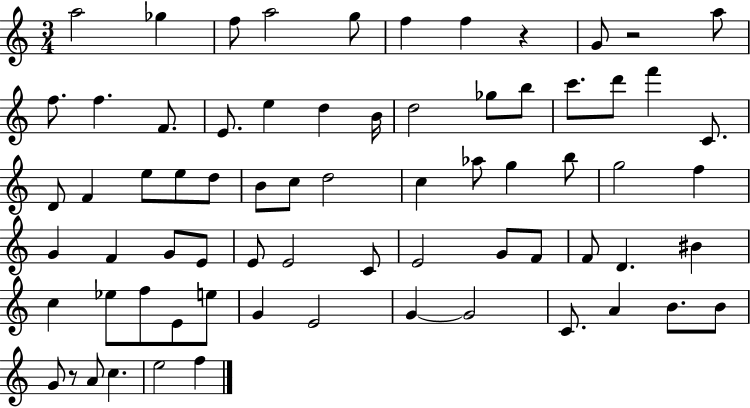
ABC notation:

X:1
T:
M:3/4
L:1/8
K:C
a4 _g2 | f a4 g | f2 f2 z2 | G z4 a |
f3/2 f3 F3/2 | E3/2 e2 d2 B/2 | d4 _g b | c'3/2 d' f'2 C3/2 |
D F2 e e d | B c d4 | c2 _a g2 b | g4 f2 |
G2 F2 G E | E E4 C | E4 G F | F D3 ^B2 |
c2 _e f =E =e | G2 E4 | G2- G4 | C3/2 A2 B3/2 B |
G z A c3 | e4 f2 |]